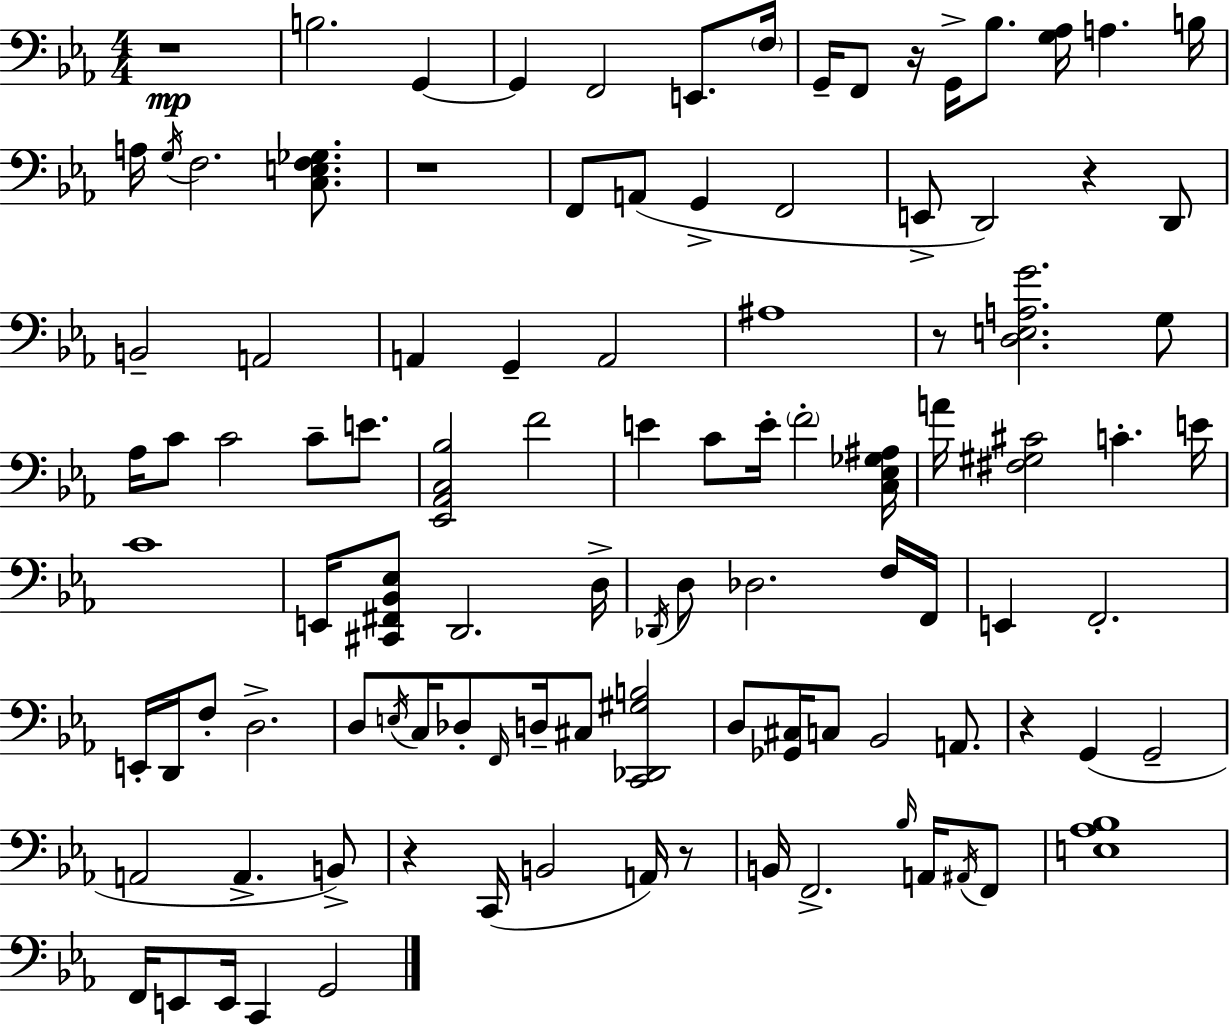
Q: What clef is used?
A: bass